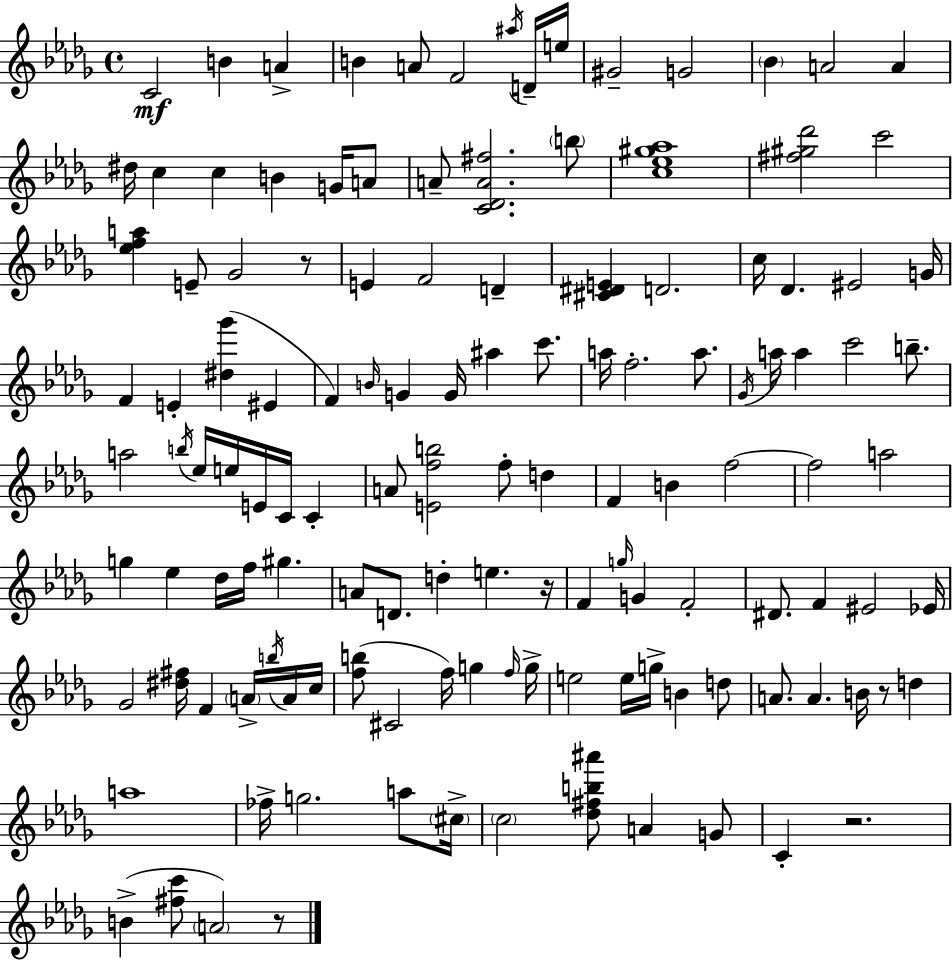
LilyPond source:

{
  \clef treble
  \time 4/4
  \defaultTimeSignature
  \key bes \minor
  c'2\mf b'4 a'4-> | b'4 a'8 f'2 \acciaccatura { ais''16 } d'16-- e''16 | gis'2-- g'2 | \parenthesize bes'4 a'2 a'4 | \break dis''16 c''4 c''4 b'4 g'16 a'8 | a'8-- <c' des' a' fis''>2. \parenthesize b''8 | <c'' ees'' gis'' aes''>1 | <fis'' gis'' des'''>2 c'''2 | \break <ees'' f'' a''>4 e'8-- ges'2 r8 | e'4 f'2 d'4-- | <cis' dis' e'>4 d'2. | c''16 des'4. eis'2 g'16 | \break f'4 e'4-. <dis'' ges'''>4( eis'4 | f'4) \grace { b'16 } g'4 g'16 ais''4 c'''8. | a''16 f''2.-. a''8. | \acciaccatura { ges'16 } a''16 a''4 c'''2 b''8.-- | \break a''2 \acciaccatura { b''16 } ees''16 e''16 e'16 c'16 c'4-. | a'8 <e' f'' b''>2 f''8-. d''4 | f'4 b'4 f''2~ | f''2 a''2 | \break g''4 ees''4 des''16 f''16 gis''4. | a'8 d'8. d''4-. e''4. r16 | f'4 \grace { g''16 } g'4 f'2-. | dis'8. f'4 eis'2 ees'16 | \break ges'2 <dis'' fis''>16 f'4 \parenthesize a'16-> \acciaccatura { b''16 } a'16 c''16 | <f'' b''>8( cis'2 f''16) g''4 \grace { f''16 } g''16-> | e''2 e''16 g''16-> b'4 d''8 | a'8. a'4. b'16 r8 d''4 | \break a''1 | fes''16-> g''2. a''8 \parenthesize cis''16-> | \parenthesize c''2 <des'' fis'' b'' ais'''>8 a'4 g'8 | c'4-. r2. | \break b'4->( <fis'' c'''>8 \parenthesize a'2) r8 | \bar "|."
}